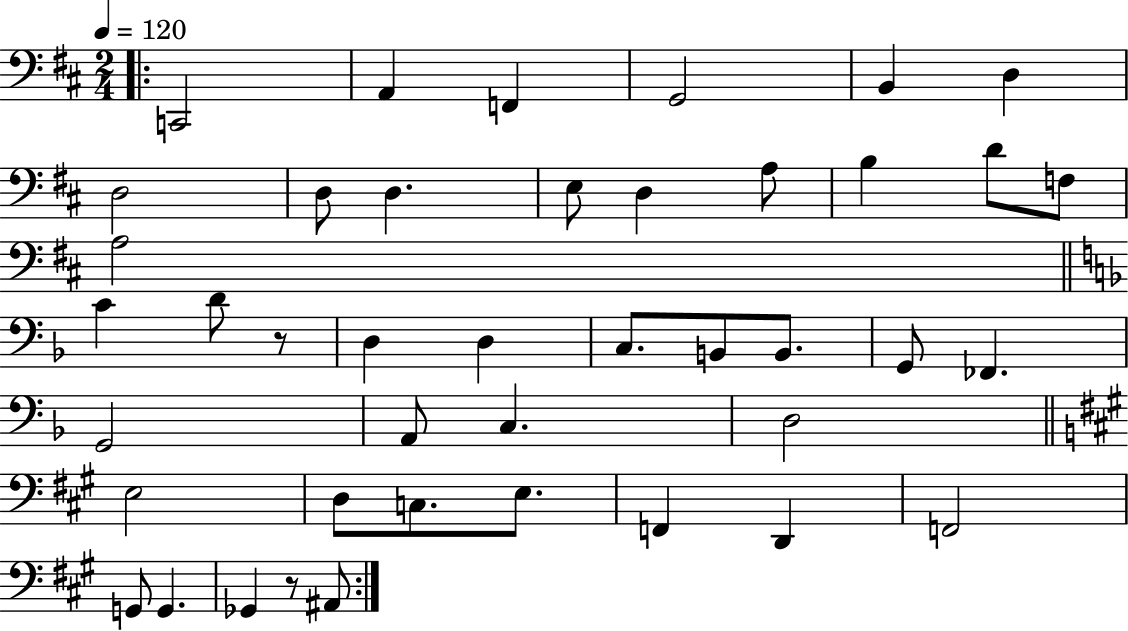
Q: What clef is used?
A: bass